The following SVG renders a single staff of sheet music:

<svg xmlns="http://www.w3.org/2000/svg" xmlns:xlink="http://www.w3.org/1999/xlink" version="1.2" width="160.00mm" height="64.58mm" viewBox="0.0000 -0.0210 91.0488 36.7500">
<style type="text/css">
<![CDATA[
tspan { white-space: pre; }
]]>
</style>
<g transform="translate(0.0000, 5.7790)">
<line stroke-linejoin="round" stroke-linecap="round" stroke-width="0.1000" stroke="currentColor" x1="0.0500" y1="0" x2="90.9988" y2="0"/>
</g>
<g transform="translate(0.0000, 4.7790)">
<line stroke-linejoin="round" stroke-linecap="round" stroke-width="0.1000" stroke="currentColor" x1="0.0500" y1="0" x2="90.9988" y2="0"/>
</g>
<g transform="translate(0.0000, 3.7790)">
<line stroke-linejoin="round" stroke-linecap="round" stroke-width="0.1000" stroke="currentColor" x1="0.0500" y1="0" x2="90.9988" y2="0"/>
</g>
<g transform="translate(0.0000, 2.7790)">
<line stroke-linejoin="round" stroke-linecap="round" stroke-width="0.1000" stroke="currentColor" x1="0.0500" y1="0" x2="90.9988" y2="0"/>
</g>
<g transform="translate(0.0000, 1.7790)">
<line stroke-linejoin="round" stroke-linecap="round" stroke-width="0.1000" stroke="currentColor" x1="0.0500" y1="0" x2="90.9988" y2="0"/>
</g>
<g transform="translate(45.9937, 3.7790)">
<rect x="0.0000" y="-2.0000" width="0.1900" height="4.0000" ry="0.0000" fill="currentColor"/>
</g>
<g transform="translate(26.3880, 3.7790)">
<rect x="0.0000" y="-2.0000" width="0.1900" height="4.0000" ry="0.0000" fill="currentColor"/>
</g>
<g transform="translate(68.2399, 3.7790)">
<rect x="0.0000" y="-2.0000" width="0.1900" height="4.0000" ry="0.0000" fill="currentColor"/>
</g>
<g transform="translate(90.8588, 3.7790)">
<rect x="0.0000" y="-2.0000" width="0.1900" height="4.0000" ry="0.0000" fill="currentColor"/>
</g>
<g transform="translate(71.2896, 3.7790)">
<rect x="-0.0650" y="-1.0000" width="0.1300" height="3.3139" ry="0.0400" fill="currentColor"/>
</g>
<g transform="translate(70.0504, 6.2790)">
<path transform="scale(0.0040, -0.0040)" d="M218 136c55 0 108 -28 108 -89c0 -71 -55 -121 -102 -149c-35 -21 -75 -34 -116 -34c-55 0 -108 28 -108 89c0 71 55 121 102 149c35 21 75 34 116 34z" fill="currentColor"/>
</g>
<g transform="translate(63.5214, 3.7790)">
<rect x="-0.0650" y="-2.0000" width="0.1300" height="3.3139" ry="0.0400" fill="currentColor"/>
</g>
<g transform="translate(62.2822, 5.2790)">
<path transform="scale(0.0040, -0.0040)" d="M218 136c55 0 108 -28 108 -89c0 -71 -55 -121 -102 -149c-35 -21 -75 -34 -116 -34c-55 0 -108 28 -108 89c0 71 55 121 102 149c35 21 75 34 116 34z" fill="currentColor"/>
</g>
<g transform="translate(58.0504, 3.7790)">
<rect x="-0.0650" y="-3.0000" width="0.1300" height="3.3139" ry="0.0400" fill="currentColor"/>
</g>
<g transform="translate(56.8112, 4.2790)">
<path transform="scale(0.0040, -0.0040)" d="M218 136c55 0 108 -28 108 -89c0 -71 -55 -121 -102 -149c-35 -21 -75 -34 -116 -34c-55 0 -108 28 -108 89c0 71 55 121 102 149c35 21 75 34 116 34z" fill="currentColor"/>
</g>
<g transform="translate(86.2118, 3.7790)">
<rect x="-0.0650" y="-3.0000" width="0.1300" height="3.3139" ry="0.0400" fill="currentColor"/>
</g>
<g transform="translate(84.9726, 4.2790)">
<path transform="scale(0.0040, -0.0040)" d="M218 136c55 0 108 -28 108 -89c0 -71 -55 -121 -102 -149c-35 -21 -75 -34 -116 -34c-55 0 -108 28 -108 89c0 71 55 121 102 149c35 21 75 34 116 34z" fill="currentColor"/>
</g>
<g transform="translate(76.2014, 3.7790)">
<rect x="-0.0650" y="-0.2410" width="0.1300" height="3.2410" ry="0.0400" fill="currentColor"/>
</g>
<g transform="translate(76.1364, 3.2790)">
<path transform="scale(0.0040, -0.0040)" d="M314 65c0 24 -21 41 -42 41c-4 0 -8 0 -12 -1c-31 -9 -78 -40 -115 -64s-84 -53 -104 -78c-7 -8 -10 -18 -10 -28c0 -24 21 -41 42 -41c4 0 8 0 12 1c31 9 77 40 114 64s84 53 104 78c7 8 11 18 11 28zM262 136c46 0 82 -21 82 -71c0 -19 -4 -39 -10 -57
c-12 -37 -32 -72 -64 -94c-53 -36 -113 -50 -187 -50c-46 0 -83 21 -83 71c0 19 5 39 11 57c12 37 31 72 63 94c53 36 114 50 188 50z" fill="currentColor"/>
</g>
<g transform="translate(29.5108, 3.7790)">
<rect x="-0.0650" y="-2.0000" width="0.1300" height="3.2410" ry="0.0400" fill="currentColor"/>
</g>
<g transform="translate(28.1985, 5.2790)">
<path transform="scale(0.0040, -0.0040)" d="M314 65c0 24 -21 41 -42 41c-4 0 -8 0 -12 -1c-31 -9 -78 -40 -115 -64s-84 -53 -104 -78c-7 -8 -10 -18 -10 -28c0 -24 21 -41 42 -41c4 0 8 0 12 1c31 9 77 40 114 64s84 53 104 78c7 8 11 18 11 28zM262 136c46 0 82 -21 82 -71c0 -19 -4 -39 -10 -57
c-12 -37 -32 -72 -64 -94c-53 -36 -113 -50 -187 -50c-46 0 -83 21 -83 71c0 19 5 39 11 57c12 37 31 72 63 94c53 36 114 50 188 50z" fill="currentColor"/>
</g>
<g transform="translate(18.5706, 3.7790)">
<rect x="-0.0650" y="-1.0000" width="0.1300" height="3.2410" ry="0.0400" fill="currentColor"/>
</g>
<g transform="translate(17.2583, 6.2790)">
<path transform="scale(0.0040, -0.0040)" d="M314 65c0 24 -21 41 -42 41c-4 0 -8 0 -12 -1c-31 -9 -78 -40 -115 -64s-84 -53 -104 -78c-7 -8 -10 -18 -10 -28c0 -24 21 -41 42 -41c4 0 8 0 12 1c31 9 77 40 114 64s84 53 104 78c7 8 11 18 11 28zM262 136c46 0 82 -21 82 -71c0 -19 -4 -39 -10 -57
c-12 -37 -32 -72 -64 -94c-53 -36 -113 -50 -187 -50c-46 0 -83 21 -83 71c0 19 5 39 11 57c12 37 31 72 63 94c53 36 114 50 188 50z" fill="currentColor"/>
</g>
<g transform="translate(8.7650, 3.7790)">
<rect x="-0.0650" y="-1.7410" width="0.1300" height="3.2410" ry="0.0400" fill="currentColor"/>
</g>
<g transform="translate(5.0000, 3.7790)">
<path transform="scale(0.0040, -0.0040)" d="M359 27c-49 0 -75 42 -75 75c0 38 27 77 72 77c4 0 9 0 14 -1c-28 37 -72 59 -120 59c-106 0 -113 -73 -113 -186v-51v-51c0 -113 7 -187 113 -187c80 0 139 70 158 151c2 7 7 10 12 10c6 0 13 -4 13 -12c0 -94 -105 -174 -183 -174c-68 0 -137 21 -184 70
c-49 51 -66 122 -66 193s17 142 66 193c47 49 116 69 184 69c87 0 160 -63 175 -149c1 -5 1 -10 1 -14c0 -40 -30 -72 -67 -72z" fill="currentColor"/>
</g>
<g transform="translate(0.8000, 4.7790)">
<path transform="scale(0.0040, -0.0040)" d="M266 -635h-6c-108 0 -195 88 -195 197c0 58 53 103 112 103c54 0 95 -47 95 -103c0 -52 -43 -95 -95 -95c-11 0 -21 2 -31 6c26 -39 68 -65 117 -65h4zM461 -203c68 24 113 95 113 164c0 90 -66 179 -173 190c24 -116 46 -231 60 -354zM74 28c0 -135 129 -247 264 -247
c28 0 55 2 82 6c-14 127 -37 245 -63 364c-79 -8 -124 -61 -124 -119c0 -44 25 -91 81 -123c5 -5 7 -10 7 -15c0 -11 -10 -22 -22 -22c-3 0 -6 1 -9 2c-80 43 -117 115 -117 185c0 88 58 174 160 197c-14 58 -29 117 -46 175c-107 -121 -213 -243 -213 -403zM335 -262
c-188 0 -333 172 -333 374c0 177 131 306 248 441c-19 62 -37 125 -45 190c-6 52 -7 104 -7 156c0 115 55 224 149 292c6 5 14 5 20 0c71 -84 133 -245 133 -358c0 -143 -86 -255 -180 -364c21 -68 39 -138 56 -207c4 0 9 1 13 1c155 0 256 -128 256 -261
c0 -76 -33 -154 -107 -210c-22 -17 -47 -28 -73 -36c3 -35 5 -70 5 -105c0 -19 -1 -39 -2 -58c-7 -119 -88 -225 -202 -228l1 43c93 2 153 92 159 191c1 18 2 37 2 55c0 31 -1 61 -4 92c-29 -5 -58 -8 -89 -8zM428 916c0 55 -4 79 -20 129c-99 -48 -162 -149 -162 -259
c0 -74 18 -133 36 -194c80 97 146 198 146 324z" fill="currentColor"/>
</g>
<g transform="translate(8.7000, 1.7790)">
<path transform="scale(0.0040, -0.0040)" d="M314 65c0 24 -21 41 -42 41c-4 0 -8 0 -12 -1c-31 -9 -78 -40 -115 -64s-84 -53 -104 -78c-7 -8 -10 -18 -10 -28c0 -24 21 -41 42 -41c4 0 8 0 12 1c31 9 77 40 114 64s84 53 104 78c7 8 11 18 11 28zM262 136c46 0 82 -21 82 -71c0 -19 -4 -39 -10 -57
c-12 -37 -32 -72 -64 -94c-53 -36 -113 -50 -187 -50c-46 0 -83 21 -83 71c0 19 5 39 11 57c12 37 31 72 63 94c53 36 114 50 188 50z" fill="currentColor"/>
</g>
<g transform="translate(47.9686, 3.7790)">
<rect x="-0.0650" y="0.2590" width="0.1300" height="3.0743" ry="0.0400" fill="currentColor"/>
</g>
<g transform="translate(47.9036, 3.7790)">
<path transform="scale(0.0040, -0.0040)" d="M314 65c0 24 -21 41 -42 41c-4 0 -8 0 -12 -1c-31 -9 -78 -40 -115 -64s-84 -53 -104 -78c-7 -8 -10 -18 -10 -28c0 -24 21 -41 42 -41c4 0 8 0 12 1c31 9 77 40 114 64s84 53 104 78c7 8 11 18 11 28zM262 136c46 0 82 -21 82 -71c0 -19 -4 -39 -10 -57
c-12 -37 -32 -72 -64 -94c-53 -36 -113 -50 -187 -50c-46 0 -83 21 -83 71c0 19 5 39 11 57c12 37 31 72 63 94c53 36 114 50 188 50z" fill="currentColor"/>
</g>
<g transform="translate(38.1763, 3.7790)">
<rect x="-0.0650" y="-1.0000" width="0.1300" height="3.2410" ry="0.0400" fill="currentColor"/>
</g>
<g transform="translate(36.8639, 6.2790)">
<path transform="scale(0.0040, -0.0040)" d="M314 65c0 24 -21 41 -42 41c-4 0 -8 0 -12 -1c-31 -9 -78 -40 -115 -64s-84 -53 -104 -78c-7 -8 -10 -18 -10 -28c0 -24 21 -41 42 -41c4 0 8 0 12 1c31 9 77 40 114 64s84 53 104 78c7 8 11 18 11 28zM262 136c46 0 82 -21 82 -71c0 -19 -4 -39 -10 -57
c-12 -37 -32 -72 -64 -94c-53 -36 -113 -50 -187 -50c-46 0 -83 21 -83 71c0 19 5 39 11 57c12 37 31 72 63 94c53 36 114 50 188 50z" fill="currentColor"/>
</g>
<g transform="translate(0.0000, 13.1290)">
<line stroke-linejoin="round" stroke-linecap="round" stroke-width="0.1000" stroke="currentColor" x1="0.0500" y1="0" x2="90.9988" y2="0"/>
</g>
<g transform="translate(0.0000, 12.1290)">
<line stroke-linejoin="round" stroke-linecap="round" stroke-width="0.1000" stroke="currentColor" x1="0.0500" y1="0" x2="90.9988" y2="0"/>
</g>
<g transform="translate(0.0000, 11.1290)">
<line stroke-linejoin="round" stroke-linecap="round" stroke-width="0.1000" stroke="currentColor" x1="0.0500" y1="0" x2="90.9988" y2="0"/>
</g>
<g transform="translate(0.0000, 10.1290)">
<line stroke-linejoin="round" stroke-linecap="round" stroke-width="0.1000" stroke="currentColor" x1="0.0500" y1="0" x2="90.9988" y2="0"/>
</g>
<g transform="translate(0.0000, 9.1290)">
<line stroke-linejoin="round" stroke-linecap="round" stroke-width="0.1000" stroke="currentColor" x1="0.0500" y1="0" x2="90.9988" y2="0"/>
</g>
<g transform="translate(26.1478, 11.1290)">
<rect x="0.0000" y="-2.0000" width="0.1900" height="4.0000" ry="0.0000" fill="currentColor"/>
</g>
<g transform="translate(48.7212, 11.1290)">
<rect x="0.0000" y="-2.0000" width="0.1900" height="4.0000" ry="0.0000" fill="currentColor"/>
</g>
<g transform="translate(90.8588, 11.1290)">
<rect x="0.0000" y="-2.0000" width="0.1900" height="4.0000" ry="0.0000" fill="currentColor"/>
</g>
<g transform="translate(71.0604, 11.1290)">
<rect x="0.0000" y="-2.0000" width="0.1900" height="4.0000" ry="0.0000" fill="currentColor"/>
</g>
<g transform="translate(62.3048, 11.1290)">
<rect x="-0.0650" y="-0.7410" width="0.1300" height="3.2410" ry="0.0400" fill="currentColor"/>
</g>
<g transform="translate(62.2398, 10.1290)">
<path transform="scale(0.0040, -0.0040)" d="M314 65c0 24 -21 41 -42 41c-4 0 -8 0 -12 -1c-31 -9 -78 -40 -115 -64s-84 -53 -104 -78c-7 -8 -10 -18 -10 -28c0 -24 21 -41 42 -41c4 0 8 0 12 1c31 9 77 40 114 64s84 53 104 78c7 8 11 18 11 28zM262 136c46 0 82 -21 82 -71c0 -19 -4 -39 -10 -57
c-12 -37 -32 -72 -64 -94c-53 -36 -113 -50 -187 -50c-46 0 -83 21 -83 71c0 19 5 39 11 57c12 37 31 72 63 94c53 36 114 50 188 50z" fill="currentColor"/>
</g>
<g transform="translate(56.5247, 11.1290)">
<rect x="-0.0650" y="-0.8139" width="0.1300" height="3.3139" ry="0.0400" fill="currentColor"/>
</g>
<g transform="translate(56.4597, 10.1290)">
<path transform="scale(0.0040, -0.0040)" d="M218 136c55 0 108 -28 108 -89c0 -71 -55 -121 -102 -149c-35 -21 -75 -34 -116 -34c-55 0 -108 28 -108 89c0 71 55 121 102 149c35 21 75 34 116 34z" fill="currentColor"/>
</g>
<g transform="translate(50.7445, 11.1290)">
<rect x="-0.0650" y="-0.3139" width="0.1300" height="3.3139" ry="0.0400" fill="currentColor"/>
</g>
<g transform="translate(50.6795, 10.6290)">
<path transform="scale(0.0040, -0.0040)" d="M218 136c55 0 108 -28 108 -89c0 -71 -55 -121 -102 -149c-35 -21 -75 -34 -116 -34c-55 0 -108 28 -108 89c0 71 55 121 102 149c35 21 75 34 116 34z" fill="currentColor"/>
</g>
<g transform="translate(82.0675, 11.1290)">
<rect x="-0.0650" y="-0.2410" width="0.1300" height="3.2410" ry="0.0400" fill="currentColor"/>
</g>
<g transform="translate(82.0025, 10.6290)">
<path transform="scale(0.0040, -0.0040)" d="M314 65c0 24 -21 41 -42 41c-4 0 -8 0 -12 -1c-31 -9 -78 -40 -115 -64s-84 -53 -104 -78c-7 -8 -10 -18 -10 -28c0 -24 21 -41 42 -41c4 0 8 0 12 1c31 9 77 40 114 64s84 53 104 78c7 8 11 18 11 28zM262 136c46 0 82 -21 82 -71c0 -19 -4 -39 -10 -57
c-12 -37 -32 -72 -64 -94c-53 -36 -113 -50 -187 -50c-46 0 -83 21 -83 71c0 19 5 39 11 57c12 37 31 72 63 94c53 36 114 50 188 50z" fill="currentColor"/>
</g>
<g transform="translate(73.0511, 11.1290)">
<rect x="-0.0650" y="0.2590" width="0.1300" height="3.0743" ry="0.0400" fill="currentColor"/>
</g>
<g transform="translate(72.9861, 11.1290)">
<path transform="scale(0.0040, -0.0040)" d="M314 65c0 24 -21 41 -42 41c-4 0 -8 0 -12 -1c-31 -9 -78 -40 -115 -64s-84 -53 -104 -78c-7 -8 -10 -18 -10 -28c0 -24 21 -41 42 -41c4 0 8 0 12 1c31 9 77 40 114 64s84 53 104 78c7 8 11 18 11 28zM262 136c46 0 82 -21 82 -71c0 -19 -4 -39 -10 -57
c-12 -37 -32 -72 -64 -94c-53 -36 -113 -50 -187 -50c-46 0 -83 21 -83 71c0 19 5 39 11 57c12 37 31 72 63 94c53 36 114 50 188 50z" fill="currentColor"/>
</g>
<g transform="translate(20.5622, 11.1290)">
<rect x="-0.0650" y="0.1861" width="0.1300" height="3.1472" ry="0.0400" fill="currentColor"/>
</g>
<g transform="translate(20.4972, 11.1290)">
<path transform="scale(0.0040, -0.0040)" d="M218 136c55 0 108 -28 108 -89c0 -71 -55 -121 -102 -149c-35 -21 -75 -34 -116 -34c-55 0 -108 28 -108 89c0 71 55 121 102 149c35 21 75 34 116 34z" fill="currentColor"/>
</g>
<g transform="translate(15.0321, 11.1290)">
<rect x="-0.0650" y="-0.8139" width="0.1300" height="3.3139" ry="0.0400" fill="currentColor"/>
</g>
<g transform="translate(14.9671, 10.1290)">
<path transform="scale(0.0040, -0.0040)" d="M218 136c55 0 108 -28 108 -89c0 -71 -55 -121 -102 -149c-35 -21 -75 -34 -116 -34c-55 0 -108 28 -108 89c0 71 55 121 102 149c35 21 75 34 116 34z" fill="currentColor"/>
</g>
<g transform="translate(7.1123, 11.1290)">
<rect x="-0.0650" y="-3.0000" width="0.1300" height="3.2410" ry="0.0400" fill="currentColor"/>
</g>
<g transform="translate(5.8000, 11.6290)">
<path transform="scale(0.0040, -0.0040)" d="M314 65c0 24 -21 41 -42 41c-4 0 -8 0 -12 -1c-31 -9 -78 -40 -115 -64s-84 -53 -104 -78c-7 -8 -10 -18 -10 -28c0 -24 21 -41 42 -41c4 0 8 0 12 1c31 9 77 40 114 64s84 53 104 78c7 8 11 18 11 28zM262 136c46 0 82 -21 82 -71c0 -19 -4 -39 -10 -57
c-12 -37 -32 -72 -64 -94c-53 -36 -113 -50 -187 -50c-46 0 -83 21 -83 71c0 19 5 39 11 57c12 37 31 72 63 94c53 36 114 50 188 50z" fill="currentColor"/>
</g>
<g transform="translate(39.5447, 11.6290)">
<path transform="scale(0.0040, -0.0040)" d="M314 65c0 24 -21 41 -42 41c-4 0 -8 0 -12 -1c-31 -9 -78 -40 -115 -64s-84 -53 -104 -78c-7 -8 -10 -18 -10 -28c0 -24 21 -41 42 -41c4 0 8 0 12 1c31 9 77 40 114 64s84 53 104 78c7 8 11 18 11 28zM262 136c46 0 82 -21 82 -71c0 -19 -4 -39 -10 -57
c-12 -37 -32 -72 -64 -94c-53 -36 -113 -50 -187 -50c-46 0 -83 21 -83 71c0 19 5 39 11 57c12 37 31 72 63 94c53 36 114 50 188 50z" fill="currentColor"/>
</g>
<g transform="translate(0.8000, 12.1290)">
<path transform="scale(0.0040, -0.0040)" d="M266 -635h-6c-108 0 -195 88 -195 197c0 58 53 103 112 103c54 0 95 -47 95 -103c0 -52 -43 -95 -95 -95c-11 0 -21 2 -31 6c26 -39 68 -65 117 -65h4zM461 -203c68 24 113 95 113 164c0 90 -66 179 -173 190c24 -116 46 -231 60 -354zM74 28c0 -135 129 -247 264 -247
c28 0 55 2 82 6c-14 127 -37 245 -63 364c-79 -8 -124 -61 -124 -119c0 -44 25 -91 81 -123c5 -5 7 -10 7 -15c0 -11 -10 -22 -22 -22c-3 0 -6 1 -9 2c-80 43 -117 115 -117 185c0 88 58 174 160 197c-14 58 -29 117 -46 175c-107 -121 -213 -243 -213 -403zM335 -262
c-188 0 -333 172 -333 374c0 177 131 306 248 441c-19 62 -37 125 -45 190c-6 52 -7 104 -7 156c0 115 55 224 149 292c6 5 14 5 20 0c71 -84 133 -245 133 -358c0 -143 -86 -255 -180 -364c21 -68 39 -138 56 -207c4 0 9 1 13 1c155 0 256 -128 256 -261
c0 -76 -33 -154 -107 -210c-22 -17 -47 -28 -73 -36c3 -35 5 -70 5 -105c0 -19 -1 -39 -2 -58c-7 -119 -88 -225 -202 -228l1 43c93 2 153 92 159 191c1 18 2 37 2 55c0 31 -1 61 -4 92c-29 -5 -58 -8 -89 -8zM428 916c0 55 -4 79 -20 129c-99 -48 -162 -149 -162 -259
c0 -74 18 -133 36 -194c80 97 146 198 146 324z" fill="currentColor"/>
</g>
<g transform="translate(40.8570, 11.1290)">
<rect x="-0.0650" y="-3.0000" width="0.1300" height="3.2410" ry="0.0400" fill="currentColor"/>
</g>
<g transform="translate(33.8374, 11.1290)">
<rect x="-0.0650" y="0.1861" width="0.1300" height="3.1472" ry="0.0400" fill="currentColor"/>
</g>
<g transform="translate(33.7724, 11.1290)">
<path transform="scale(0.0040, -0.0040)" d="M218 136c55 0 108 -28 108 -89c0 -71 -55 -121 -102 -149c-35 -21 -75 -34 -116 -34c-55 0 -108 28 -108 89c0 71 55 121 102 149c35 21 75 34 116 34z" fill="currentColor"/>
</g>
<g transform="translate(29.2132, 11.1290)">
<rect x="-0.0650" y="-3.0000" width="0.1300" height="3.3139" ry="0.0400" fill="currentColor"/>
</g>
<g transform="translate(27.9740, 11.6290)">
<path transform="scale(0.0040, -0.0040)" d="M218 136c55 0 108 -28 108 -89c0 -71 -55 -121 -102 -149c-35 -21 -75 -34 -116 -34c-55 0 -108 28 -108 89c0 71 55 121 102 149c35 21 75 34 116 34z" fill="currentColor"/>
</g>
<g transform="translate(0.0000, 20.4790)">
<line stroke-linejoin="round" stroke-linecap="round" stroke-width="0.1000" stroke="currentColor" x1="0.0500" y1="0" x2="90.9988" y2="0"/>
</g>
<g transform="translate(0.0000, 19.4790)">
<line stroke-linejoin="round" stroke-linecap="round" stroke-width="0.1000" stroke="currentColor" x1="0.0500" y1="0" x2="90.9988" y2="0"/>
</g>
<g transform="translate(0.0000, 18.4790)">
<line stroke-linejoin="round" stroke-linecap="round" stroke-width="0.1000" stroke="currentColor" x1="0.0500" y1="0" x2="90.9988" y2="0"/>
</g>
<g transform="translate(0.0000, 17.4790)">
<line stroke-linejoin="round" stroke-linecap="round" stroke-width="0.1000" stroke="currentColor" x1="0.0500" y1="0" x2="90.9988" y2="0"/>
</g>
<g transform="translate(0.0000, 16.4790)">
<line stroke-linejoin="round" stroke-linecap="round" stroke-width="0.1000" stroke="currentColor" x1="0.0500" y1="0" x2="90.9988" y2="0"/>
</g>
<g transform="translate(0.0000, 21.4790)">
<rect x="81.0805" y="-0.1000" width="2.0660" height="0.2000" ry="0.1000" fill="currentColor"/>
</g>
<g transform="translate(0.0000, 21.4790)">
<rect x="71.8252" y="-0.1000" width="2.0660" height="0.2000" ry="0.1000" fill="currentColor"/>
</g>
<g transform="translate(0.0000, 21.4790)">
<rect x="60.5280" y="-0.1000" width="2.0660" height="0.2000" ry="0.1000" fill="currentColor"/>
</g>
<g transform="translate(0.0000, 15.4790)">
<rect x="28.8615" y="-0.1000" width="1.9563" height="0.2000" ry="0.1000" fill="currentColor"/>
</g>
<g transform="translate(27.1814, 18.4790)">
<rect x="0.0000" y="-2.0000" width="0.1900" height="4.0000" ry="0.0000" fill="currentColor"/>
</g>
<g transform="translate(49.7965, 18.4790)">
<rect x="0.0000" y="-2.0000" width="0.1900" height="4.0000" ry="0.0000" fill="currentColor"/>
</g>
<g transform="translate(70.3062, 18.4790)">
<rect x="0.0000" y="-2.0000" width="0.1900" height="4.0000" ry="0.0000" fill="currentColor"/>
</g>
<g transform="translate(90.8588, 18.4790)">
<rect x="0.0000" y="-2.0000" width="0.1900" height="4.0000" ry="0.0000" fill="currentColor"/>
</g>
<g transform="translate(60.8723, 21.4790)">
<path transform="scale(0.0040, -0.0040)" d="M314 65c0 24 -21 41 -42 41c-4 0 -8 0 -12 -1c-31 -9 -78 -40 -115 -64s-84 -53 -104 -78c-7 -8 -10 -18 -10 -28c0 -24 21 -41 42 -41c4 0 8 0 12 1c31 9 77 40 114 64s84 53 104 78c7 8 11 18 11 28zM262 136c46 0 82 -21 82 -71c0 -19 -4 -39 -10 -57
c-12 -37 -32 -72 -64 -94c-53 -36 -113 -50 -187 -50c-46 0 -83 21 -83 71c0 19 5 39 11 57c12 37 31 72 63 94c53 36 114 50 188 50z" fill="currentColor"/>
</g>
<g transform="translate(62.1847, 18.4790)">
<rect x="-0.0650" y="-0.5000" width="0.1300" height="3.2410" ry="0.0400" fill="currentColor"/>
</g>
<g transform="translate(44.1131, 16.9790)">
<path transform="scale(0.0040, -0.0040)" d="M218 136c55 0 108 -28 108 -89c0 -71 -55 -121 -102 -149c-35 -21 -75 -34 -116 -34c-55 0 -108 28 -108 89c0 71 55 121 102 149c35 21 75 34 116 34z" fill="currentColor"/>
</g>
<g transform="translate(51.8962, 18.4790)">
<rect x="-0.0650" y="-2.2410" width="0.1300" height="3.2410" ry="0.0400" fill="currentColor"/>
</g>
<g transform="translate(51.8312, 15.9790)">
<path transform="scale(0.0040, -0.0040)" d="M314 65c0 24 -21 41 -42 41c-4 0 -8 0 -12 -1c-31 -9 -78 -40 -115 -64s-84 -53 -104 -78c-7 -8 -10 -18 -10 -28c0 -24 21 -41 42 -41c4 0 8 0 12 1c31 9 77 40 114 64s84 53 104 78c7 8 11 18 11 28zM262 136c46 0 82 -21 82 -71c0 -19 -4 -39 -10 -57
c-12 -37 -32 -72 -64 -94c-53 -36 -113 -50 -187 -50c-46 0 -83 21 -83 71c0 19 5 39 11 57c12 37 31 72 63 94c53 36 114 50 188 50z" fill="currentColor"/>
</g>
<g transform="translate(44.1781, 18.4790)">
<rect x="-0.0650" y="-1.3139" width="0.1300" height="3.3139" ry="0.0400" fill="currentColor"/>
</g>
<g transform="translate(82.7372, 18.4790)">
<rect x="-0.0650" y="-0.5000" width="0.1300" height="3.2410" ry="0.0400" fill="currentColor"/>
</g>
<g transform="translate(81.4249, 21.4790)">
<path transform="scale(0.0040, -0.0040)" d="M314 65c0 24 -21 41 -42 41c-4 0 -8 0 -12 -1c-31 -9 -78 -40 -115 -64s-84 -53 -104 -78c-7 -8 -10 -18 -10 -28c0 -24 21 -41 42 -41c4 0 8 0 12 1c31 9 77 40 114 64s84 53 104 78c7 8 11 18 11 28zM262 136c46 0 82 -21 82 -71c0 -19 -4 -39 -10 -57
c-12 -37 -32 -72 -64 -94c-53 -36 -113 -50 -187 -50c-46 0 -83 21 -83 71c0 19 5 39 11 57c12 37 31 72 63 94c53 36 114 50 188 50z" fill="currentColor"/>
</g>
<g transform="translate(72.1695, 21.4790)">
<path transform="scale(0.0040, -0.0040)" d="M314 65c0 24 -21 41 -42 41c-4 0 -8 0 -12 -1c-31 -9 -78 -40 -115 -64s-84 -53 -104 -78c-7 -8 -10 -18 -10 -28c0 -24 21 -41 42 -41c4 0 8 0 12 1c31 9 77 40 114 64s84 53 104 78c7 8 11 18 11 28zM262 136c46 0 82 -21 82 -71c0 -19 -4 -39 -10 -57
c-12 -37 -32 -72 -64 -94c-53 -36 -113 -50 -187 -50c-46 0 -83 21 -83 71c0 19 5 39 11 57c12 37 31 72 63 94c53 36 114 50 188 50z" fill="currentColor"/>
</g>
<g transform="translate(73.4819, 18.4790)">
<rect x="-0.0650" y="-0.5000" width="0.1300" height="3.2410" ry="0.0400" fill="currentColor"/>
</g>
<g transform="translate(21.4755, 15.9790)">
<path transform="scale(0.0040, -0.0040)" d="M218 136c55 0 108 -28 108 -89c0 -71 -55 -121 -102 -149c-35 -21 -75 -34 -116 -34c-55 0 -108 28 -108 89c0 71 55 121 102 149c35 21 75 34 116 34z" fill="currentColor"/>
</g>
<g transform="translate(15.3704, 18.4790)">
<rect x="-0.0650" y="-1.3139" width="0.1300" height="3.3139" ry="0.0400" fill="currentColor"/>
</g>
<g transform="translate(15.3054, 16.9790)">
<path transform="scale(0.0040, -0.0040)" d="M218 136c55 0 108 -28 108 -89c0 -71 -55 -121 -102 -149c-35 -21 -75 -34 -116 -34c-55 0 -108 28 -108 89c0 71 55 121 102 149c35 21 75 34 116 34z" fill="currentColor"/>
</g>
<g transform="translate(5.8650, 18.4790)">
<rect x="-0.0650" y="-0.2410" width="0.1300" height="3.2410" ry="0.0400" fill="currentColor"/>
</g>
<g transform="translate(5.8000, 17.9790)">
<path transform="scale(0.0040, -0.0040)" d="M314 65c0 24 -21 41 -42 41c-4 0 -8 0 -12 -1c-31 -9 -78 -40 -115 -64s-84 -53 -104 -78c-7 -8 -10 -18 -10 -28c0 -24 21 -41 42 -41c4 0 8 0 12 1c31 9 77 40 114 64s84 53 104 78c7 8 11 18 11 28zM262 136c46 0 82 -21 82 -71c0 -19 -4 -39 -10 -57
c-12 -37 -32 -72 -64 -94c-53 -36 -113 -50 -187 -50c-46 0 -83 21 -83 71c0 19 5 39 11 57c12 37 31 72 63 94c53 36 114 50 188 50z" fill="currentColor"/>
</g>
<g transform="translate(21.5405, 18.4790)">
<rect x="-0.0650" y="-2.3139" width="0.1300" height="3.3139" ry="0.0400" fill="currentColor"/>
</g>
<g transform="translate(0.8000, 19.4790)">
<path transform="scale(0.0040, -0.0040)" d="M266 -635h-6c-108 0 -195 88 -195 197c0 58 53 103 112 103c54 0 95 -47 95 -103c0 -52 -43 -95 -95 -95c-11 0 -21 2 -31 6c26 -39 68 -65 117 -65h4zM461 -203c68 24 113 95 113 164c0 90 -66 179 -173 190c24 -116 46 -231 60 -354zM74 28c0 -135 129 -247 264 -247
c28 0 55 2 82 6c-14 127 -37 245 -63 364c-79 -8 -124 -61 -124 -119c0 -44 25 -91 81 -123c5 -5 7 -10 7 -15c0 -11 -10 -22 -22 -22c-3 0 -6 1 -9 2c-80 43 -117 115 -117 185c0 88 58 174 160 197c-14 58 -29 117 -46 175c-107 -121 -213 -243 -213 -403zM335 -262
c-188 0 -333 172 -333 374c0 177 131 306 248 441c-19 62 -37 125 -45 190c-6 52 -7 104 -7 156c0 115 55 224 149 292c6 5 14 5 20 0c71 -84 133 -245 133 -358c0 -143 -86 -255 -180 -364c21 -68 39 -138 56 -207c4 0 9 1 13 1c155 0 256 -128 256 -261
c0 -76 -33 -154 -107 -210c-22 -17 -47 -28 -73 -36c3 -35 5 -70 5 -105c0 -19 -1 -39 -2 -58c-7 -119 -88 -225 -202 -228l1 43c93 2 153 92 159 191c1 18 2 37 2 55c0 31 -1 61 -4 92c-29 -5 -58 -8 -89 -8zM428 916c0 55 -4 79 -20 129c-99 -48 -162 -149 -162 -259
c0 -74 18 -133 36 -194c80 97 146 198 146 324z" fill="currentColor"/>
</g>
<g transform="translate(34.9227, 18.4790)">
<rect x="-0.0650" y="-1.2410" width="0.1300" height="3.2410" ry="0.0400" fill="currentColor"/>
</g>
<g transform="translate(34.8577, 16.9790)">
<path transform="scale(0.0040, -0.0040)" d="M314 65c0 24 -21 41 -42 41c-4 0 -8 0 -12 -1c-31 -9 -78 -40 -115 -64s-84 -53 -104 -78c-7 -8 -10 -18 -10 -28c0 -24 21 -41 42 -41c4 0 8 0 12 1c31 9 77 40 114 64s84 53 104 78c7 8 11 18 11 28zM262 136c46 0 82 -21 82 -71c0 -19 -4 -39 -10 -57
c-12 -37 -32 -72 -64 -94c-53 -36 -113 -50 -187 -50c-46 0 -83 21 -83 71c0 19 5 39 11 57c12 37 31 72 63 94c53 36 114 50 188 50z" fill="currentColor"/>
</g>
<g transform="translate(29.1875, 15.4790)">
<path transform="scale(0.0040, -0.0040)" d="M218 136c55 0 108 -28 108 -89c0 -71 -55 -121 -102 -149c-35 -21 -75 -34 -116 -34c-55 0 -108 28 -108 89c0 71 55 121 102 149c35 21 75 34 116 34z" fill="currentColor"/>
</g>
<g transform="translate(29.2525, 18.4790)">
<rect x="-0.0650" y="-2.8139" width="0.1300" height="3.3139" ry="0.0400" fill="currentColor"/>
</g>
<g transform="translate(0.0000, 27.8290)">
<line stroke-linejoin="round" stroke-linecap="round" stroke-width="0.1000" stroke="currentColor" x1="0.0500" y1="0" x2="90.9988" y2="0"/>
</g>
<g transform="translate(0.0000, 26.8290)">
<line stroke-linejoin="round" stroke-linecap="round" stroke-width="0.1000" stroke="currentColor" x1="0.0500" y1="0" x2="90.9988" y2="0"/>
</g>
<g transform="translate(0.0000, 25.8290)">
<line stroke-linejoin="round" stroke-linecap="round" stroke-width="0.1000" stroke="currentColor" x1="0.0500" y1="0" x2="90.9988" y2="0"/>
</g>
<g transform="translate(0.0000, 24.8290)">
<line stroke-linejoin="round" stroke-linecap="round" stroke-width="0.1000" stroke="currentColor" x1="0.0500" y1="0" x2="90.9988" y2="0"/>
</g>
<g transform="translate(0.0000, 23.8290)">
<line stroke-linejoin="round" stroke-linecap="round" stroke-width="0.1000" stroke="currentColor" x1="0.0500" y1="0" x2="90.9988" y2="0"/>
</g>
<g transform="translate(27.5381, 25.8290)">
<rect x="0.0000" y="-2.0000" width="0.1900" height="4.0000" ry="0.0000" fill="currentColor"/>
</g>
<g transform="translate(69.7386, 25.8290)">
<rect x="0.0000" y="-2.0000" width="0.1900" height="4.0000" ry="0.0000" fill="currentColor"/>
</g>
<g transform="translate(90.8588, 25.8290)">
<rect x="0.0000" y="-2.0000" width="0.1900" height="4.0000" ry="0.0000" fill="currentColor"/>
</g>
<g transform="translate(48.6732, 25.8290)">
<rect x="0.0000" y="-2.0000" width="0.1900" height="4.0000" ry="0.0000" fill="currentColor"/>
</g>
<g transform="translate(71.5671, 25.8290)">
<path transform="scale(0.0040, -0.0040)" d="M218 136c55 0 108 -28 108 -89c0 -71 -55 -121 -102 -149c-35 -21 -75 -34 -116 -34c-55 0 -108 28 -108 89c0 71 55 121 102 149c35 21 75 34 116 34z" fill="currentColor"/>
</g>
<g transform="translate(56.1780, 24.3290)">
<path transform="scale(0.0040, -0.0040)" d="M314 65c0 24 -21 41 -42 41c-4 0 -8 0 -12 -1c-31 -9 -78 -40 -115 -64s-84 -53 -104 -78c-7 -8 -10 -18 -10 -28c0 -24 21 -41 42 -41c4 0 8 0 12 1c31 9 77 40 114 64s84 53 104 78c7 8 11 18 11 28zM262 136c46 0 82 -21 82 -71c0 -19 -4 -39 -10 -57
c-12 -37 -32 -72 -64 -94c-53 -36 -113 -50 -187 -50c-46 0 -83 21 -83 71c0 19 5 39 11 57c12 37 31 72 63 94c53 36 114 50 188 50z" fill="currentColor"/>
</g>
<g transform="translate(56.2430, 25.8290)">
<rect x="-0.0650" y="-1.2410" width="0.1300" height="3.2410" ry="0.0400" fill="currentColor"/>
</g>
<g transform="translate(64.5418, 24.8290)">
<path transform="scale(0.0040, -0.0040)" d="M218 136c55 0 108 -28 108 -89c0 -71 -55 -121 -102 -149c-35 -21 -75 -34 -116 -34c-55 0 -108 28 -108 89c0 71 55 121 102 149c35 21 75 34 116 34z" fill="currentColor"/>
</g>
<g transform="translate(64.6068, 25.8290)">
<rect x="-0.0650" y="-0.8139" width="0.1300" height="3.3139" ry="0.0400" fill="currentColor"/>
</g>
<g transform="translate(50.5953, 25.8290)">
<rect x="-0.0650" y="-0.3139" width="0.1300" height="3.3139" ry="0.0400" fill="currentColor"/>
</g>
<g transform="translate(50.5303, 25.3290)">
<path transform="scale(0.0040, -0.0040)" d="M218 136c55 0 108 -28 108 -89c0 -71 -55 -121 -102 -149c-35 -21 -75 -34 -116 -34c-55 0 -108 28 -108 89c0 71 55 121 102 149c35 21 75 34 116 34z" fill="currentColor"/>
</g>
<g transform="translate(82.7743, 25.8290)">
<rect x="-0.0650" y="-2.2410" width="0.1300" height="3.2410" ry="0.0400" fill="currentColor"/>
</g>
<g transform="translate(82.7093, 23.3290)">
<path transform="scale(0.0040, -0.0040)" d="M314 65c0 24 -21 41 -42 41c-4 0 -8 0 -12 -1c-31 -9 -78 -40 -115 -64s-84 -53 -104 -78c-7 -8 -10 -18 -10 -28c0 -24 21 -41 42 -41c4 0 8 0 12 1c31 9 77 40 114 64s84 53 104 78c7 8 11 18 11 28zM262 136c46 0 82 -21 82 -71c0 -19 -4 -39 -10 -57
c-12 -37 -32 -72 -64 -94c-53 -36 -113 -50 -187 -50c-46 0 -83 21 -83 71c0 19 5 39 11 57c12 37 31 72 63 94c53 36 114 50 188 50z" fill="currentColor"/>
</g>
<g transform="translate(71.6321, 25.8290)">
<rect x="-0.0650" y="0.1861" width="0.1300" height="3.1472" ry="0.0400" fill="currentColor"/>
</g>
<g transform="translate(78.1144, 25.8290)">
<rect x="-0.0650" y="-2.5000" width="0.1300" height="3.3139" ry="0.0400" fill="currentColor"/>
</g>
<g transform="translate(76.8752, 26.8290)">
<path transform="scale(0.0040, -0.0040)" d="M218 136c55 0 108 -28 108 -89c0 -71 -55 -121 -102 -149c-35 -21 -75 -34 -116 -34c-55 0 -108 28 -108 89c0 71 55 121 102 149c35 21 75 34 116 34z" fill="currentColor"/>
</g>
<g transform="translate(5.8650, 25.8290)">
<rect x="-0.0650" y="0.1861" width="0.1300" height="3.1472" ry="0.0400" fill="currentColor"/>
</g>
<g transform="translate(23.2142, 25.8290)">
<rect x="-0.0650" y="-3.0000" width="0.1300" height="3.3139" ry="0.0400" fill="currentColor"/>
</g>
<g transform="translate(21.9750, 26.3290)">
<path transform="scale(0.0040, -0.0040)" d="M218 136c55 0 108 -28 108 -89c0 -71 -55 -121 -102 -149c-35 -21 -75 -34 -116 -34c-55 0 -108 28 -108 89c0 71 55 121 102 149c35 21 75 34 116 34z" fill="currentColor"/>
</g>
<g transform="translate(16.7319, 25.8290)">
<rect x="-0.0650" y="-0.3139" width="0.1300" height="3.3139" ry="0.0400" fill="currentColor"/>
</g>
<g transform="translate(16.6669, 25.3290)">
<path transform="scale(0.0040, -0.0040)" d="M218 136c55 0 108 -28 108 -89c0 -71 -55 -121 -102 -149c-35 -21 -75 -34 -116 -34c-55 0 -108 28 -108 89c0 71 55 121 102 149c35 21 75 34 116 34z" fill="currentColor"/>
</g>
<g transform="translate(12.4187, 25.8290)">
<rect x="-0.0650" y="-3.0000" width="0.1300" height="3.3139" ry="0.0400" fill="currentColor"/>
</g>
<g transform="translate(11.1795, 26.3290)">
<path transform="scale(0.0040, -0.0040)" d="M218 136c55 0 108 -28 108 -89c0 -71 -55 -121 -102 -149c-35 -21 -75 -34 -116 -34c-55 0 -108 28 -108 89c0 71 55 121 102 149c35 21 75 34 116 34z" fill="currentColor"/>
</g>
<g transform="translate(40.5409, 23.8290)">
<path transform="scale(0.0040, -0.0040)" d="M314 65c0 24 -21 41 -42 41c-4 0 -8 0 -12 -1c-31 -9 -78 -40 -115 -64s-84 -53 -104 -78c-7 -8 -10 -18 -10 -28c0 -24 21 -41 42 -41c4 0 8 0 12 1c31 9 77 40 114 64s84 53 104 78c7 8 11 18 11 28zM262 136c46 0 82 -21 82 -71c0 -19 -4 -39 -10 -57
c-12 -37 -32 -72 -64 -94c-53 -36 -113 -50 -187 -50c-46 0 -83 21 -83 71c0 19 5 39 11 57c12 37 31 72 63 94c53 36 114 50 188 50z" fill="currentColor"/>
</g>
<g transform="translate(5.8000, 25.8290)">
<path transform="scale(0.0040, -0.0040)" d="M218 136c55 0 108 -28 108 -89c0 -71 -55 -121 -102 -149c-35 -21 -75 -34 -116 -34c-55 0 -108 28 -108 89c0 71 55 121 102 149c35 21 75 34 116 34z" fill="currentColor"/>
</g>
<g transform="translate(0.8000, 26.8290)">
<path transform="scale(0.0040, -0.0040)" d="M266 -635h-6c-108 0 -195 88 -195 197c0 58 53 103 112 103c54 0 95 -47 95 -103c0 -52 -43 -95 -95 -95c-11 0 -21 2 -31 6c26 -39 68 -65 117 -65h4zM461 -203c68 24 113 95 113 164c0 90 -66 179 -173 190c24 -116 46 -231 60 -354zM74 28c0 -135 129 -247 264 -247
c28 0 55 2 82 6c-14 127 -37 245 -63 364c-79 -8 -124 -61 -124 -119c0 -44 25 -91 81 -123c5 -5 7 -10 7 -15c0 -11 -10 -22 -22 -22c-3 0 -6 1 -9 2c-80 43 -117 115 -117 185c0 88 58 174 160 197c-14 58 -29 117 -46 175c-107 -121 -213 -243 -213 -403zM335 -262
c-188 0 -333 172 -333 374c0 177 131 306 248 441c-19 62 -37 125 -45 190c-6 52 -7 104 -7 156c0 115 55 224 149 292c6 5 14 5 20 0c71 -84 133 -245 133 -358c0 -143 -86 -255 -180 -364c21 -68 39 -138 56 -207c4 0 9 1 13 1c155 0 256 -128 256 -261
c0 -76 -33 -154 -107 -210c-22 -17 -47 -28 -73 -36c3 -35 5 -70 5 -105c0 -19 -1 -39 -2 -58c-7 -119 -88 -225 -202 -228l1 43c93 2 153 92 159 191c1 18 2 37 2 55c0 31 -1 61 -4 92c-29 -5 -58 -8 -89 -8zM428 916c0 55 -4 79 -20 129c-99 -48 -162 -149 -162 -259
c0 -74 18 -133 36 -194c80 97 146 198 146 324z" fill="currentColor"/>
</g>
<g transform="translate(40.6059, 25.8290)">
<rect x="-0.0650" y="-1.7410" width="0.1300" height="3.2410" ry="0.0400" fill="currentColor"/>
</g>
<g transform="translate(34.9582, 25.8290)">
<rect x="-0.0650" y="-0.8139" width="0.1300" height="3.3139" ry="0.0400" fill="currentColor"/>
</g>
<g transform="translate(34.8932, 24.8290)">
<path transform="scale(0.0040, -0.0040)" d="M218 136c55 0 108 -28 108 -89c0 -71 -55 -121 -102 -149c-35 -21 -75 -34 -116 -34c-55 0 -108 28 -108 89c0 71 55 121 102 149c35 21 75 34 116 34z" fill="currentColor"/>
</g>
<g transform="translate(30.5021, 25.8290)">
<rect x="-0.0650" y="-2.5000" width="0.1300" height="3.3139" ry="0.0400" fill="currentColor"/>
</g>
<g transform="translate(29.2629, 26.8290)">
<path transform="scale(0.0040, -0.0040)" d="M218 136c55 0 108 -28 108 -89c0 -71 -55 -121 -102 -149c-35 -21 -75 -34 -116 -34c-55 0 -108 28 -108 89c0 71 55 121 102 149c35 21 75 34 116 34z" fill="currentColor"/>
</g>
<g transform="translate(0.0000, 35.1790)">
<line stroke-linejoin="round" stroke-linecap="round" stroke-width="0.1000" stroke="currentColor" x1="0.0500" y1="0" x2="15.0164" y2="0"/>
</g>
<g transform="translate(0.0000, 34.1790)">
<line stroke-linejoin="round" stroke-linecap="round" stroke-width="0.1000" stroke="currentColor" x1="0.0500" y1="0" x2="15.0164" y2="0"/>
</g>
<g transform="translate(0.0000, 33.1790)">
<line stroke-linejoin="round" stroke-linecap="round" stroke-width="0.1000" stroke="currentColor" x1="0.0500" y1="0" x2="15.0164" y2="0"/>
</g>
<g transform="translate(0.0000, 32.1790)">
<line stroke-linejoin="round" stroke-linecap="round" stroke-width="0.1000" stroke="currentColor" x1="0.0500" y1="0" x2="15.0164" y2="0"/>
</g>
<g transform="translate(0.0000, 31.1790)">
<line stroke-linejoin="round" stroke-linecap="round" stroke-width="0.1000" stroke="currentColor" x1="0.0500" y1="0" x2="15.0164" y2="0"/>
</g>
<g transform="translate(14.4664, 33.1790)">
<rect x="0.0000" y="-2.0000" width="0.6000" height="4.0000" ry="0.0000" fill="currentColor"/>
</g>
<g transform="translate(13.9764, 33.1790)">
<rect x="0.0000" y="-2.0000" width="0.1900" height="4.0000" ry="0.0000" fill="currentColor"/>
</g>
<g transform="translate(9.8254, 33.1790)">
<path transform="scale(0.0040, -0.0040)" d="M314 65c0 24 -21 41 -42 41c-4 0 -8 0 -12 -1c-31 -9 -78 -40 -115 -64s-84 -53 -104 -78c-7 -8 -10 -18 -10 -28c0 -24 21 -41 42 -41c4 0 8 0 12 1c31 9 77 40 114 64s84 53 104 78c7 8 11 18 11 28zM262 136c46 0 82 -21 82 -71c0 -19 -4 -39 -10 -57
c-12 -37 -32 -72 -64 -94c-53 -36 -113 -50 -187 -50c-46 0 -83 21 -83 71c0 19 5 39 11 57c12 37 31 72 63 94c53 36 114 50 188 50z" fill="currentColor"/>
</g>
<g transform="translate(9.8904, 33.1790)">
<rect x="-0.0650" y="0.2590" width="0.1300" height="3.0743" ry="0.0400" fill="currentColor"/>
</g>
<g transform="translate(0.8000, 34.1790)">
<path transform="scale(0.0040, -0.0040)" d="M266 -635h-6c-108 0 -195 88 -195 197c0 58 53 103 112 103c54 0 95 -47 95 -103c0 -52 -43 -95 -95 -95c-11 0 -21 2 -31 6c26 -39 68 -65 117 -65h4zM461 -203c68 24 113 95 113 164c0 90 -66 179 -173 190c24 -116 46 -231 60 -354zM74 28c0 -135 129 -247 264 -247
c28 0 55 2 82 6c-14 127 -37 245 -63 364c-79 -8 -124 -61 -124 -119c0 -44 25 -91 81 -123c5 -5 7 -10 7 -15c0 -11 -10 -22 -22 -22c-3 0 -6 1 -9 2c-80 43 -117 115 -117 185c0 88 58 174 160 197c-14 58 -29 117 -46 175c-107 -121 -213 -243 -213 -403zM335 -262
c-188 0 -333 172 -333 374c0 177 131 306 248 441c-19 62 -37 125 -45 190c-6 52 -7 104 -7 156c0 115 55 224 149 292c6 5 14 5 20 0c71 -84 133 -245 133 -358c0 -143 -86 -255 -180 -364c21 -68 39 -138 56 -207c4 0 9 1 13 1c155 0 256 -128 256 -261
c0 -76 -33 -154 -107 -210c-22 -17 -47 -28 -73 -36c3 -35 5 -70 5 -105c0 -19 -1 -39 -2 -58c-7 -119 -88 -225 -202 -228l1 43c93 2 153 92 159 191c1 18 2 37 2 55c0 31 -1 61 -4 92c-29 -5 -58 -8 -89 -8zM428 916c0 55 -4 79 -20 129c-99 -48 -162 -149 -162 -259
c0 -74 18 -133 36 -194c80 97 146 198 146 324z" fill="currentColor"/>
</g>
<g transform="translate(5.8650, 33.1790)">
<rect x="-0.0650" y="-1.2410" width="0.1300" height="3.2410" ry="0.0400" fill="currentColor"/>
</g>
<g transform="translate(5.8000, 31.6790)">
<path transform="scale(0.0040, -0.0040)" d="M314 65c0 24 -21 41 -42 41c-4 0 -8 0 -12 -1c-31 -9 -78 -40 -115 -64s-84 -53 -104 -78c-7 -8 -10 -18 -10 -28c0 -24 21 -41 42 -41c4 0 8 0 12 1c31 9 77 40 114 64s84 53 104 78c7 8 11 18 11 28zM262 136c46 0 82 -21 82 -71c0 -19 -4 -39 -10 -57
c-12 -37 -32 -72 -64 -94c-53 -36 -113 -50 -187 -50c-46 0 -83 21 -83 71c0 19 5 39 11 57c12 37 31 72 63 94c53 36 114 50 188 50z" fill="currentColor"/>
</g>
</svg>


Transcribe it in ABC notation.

X:1
T:
M:C
L:1/8
K:C
f4 D4 | F4 D4 | B4 A2 F2 | D2 c4 A2 |
A4 d2 B2 | A2 B2 A4 | c2 d2 d4 | B4 c4 |
c4 e2 g2 | a2 e4 e2 | g4 C4 | C4 C4 |
B2 A2 c2 A2 | G2 d2 f4 | c2 e4 d2 | B2 G2 g4 |
e4 B4 |]